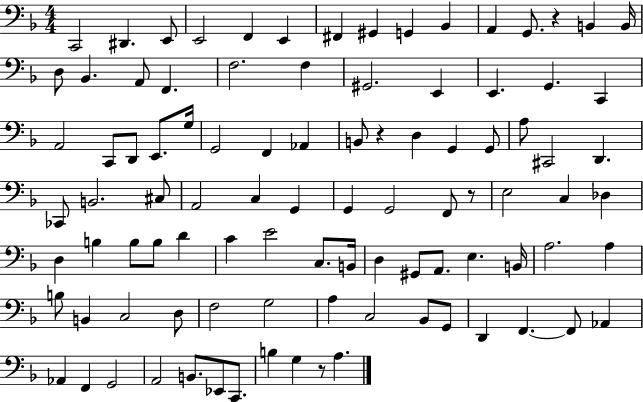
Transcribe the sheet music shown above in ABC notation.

X:1
T:
M:4/4
L:1/8
K:F clef=bass
C,,4 ^D,,3 E,, | E,,4 F,,2 E,,2 | ^F,,2 ^G,,2 =G,,2 B,,2 | A,,2 G,,3/2 z2 =B,,2 =B,,/2 |
D, B,,3 A,, F,,3 | F,6 F,2 | ^G,,6 E,,2 | E,,3 G,,3 C,,2 |
A,,4 C,, D,, E,,3/2 G,/2 | G,,4 F,,2 _A,,2 | =B,, z2 D,2 G,,2 G,, | A, ^C,,4 D,,3 |
_C,, =B,,6 ^C, | A,,4 C,2 G,,2 | G,,2 G,,4 F,, z | E,4 C,2 _D,2 |
D,2 =B,2 =B, =B, D2 | C2 E4 C,3/2 =B,,/2 | D,2 ^G,, A,,3/2 E,3 =B,,/2 | A,6 A,2 |
=B, =B,,2 C,4 D, | F,4 G,4 | A,2 C,4 B,, G,, | D,,2 F,,3- F,, _A,,2 |
_A,,2 F,,2 G,,4 | A,,4 =B,,3/2 _E,, C,,3/2 | =B,2 G,2 z A,3 |]